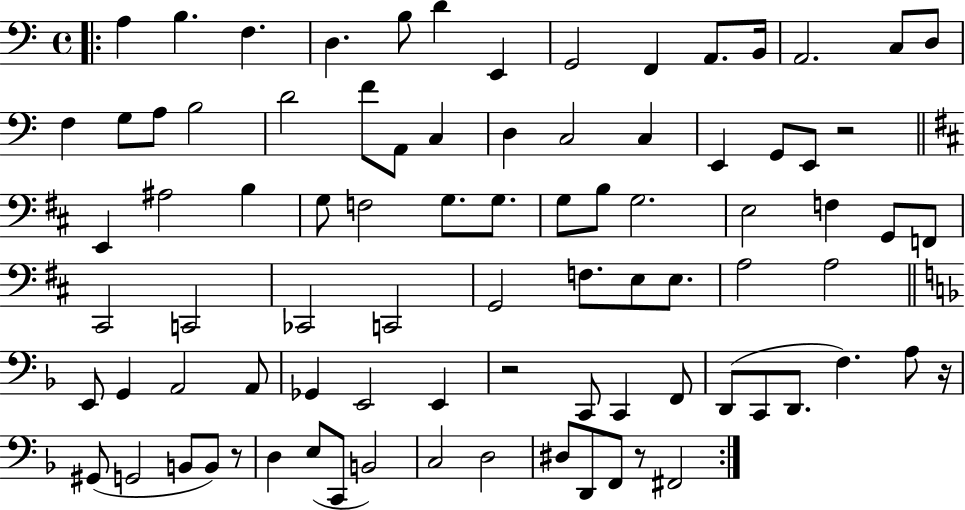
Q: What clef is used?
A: bass